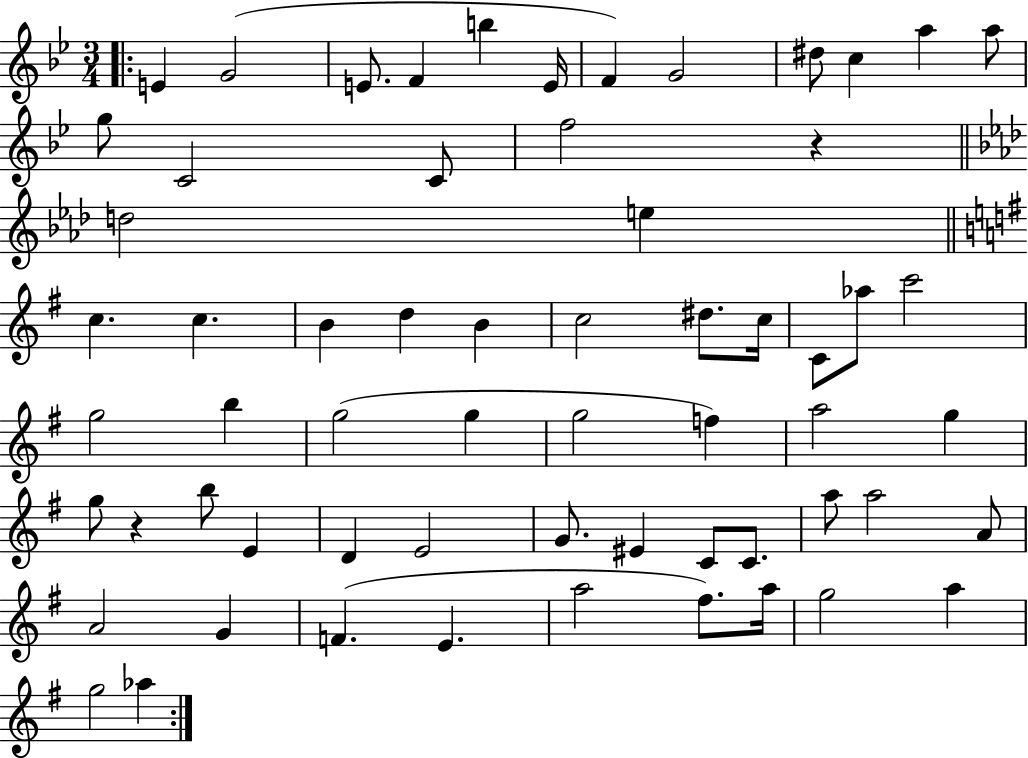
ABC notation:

X:1
T:
M:3/4
L:1/8
K:Bb
|: =E2 (G4 | =E3/2 F2 =b2 =E/2 | F2) G4 | ^d c2 a2 a |
g C4 C | f4 z2 ||
K:Fm
=d4 =e2 ||
K:G
c3 c3 | B2 d2 B2 | c4 ^d3/2 c/2 | C _a c'4 |
g4 b2 | (g4 g2 | g4 =f2) | a4 g2 |
g z2 b E2 | D2 E4 | G3/2 ^E2 C C3/2 | a a4 A |
A4 G2 | (=F3 E3 | a4 f3/2) a/2 | g4 a2 |
g4 _a2 :|